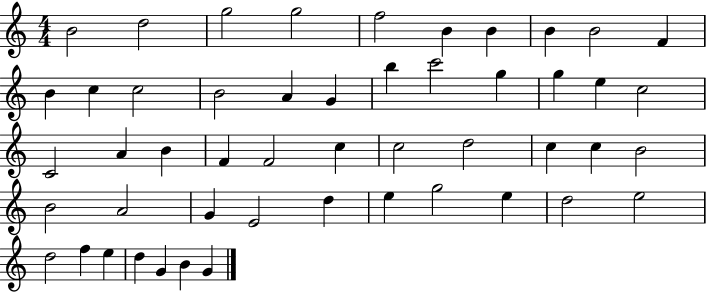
{
  \clef treble
  \numericTimeSignature
  \time 4/4
  \key c \major
  b'2 d''2 | g''2 g''2 | f''2 b'4 b'4 | b'4 b'2 f'4 | \break b'4 c''4 c''2 | b'2 a'4 g'4 | b''4 c'''2 g''4 | g''4 e''4 c''2 | \break c'2 a'4 b'4 | f'4 f'2 c''4 | c''2 d''2 | c''4 c''4 b'2 | \break b'2 a'2 | g'4 e'2 d''4 | e''4 g''2 e''4 | d''2 e''2 | \break d''2 f''4 e''4 | d''4 g'4 b'4 g'4 | \bar "|."
}